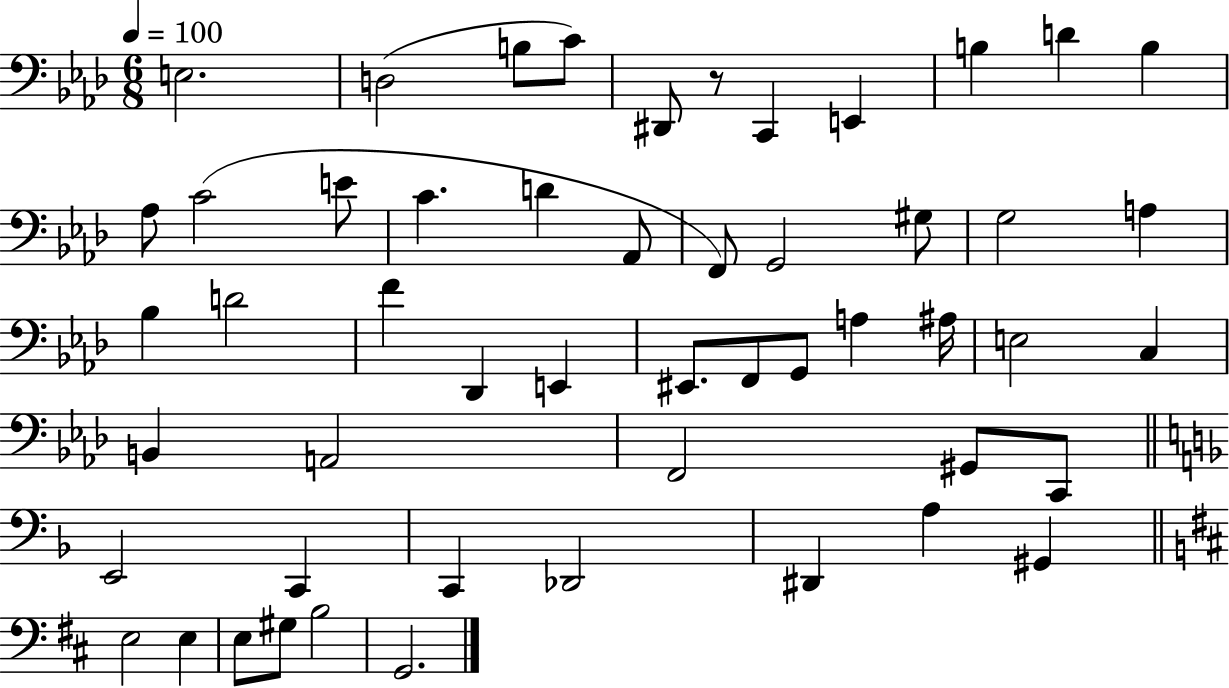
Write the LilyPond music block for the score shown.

{
  \clef bass
  \numericTimeSignature
  \time 6/8
  \key aes \major
  \tempo 4 = 100
  e2. | d2( b8 c'8) | dis,8 r8 c,4 e,4 | b4 d'4 b4 | \break aes8 c'2( e'8 | c'4. d'4 aes,8 | f,8) g,2 gis8 | g2 a4 | \break bes4 d'2 | f'4 des,4 e,4 | eis,8. f,8 g,8 a4 ais16 | e2 c4 | \break b,4 a,2 | f,2 gis,8 c,8 | \bar "||" \break \key f \major e,2 c,4 | c,4 des,2 | dis,4 a4 gis,4 | \bar "||" \break \key d \major e2 e4 | e8 gis8 b2 | g,2. | \bar "|."
}